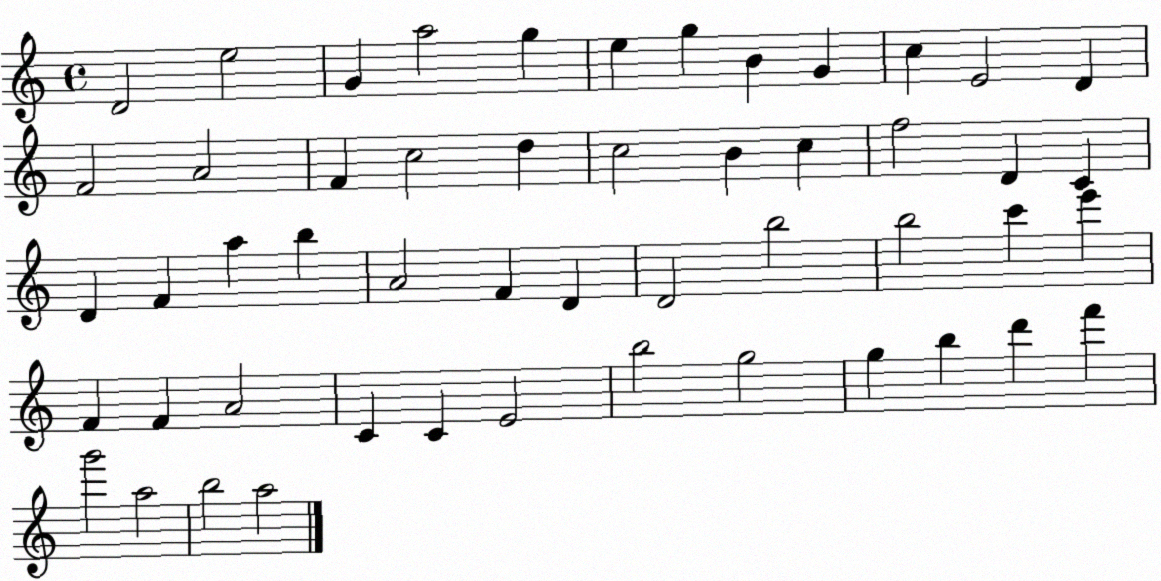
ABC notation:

X:1
T:
M:C
L:1/8
K:C
D4 e4 | G2 a4 g2 | e2 g2 B2 G2 | c2 E4 D2 |
F4 A4 | F2 c4 d2 | c4 B2 c2 | f4 D2 C2 |
D2 F2 a2 b2 | A4 F2 D2 | D4 b4 | b4 c'2 e'2 |
F2 F2 A4 | C2 C2 E4 | b4 g4 | g2 b2 d'2 f'2 |
g'4 a4 | b4 a4 |]